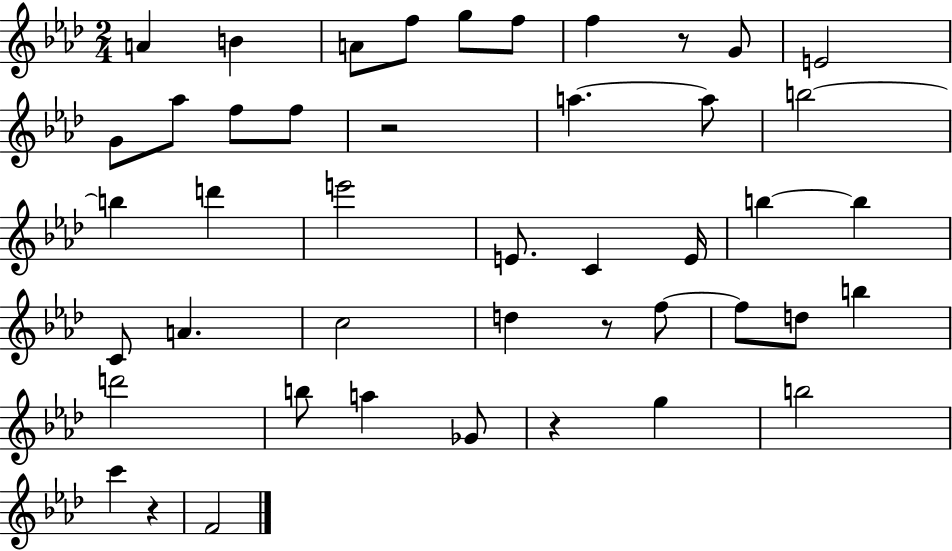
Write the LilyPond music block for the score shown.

{
  \clef treble
  \numericTimeSignature
  \time 2/4
  \key aes \major
  a'4 b'4 | a'8 f''8 g''8 f''8 | f''4 r8 g'8 | e'2 | \break g'8 aes''8 f''8 f''8 | r2 | a''4.~ a''8 | b''2~ | \break b''4 d'''4 | e'''2 | e'8. c'4 e'16 | b''4~ b''4 | \break c'8 a'4. | c''2 | d''4 r8 f''8~ | f''8 d''8 b''4 | \break d'''2 | b''8 a''4 ges'8 | r4 g''4 | b''2 | \break c'''4 r4 | f'2 | \bar "|."
}